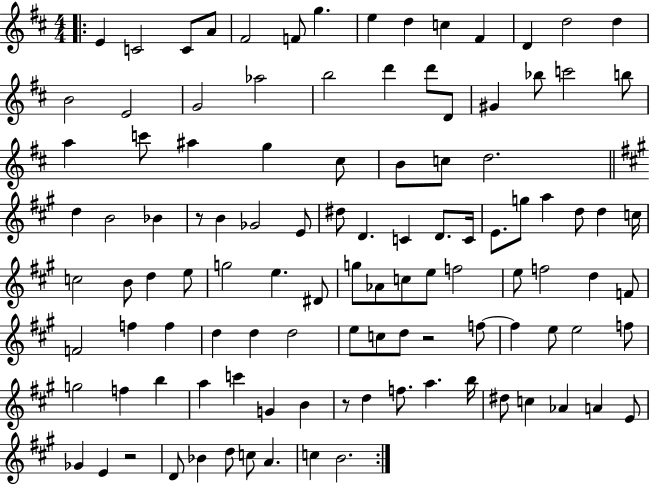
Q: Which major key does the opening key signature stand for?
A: D major